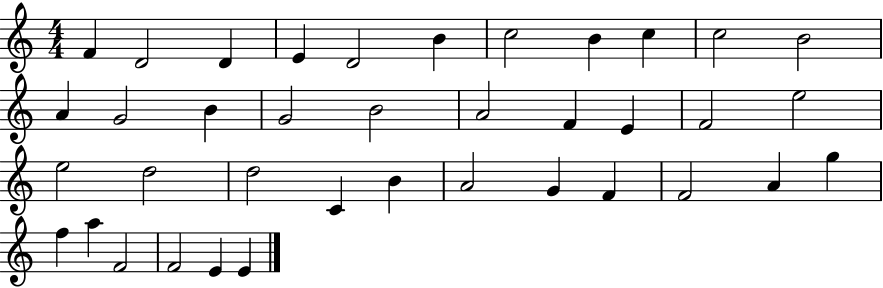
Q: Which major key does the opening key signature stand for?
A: C major